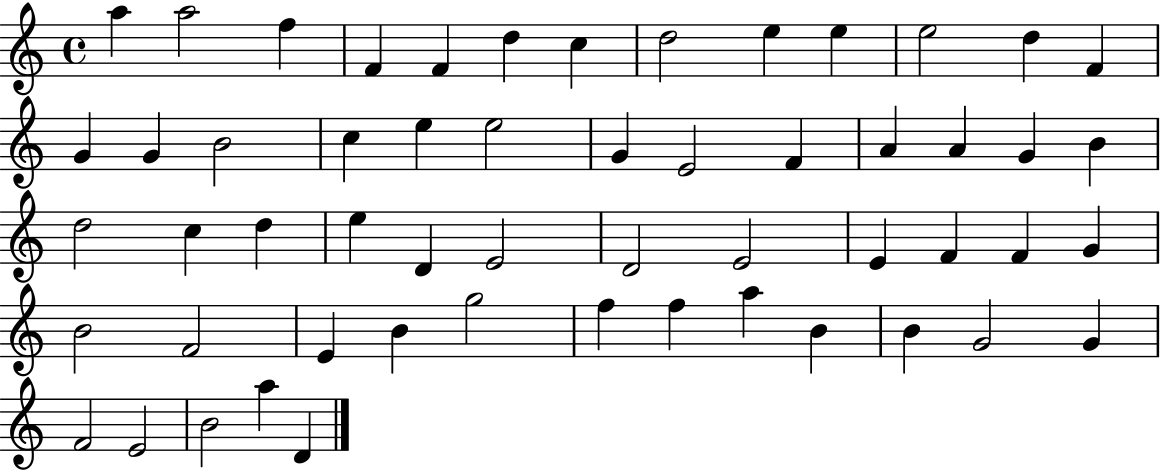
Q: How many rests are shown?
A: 0